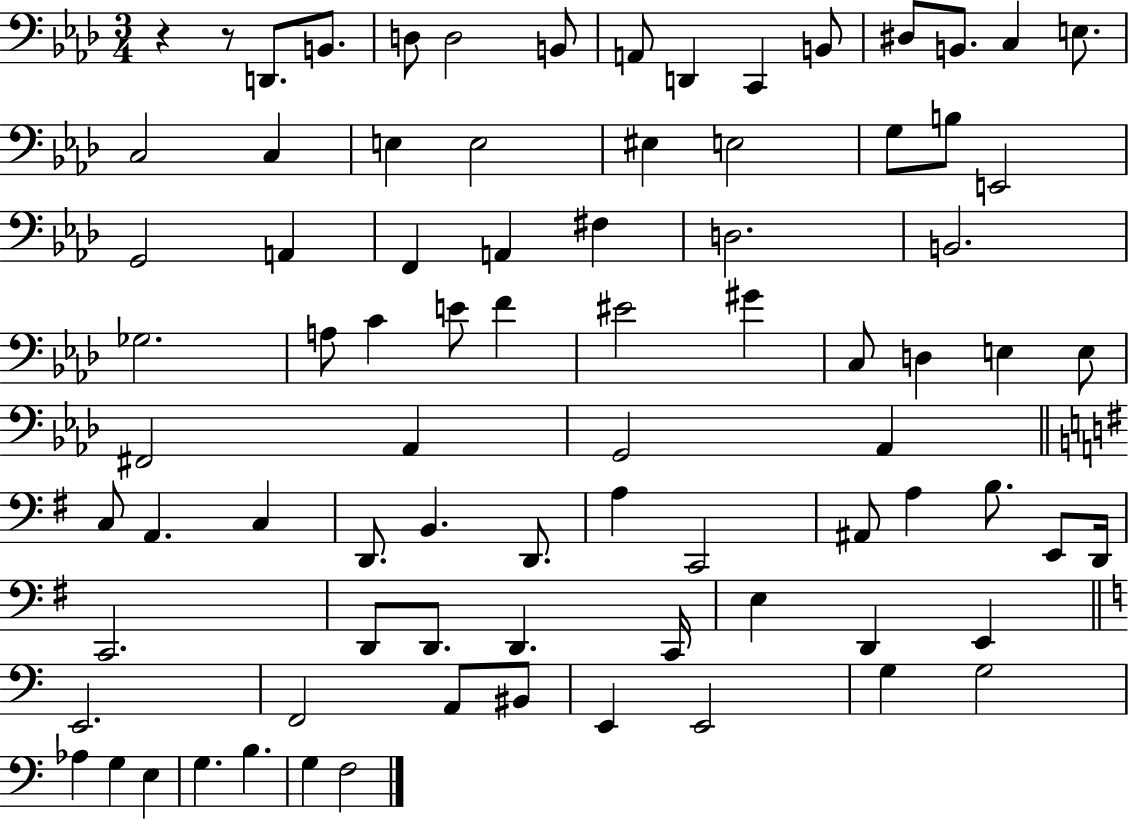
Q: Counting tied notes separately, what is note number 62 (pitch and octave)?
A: C2